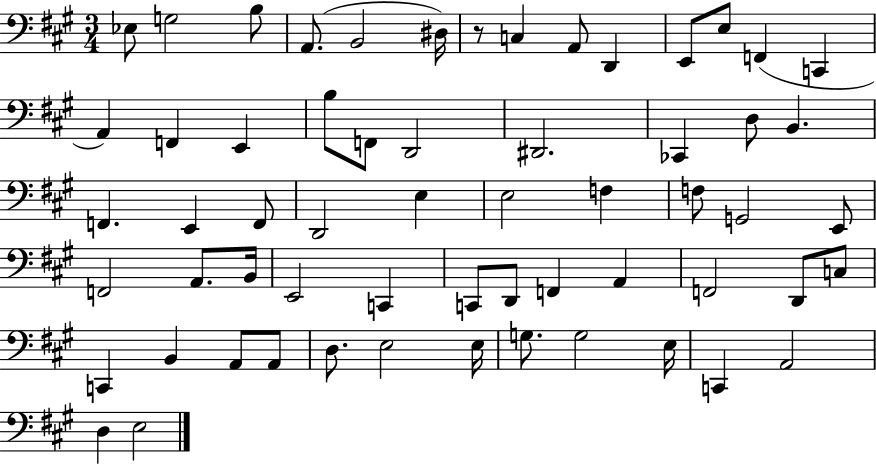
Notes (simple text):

Eb3/e G3/h B3/e A2/e. B2/h D#3/s R/e C3/q A2/e D2/q E2/e E3/e F2/q C2/q A2/q F2/q E2/q B3/e F2/e D2/h D#2/h. Cb2/q D3/e B2/q. F2/q. E2/q F2/e D2/h E3/q E3/h F3/q F3/e G2/h E2/e F2/h A2/e. B2/s E2/h C2/q C2/e D2/e F2/q A2/q F2/h D2/e C3/e C2/q B2/q A2/e A2/e D3/e. E3/h E3/s G3/e. G3/h E3/s C2/q A2/h D3/q E3/h